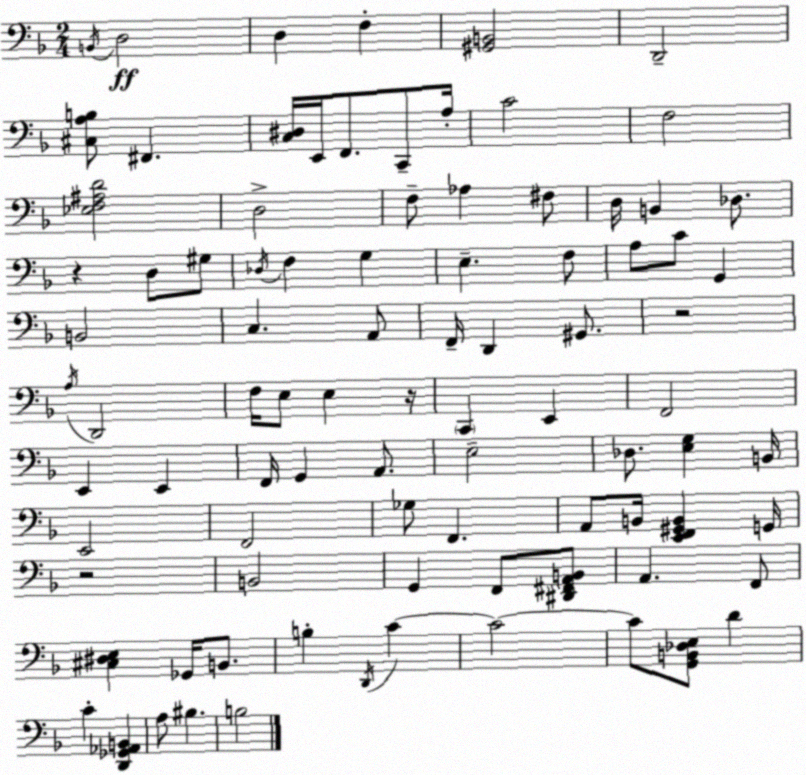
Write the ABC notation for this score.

X:1
T:
M:2/4
L:1/8
K:Dm clef=bass
{/=B,,/2} !ff!D,4 | D,2 .F,2 | [^G,,=B,,]4 | !tenuto!D,,4 |
[^C,A,=B,] ^F,,3 | [C,^D,]/2 E,,/2 F,,3/2 !tenuto!C,, .A,/2 | C4 | F,4 |
[_E,F,^A,D]4 | !accent!D,4 | !tenuto!F, _A,2 ^F, | D,/2 =B,,2 _D,3/2 |
z2 D, ^G, | {/_D,/2} F,2 G,2 | !tenuto!E,3 F, | A, C G,,2 |
=B,,4 | C,3 A,, | !tenuto!F,,/2 D,,2 ^G,,3/2 | z4 |
{/A,/2} D,,4 | F,/2 E, E,2 z/2 | C,,2 E,,2 | F,,4 |
E,,2 E,,2 | F,,/2 G,,2 A,,3/2 | !tenuto!E,4 | _D,3/2 [E,G,]2 =B,,/2 |
E,,4 | F,,4 | _G, F,,3 | A,, =B,,/2 [E,,F,,^G,,=B,,]2 =G,,/2 |
z4 | =B,,4 | G,,2 F,, [^D,,^F,,A,,=B,,] | A,,3 F,, |
[^C,^D,E,]2 _G,,/2 =B,,3/2 | .=B,2 {/D,,/2} C2- | C4- | C [G,,=B,,_D,E,] =D2 |
.C2 [D,,_G,,_A,,=B,,]2 | A, ^B,3 | =B,4 |]